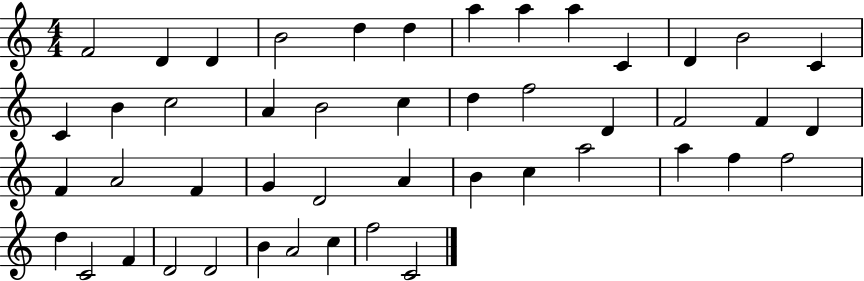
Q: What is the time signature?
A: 4/4